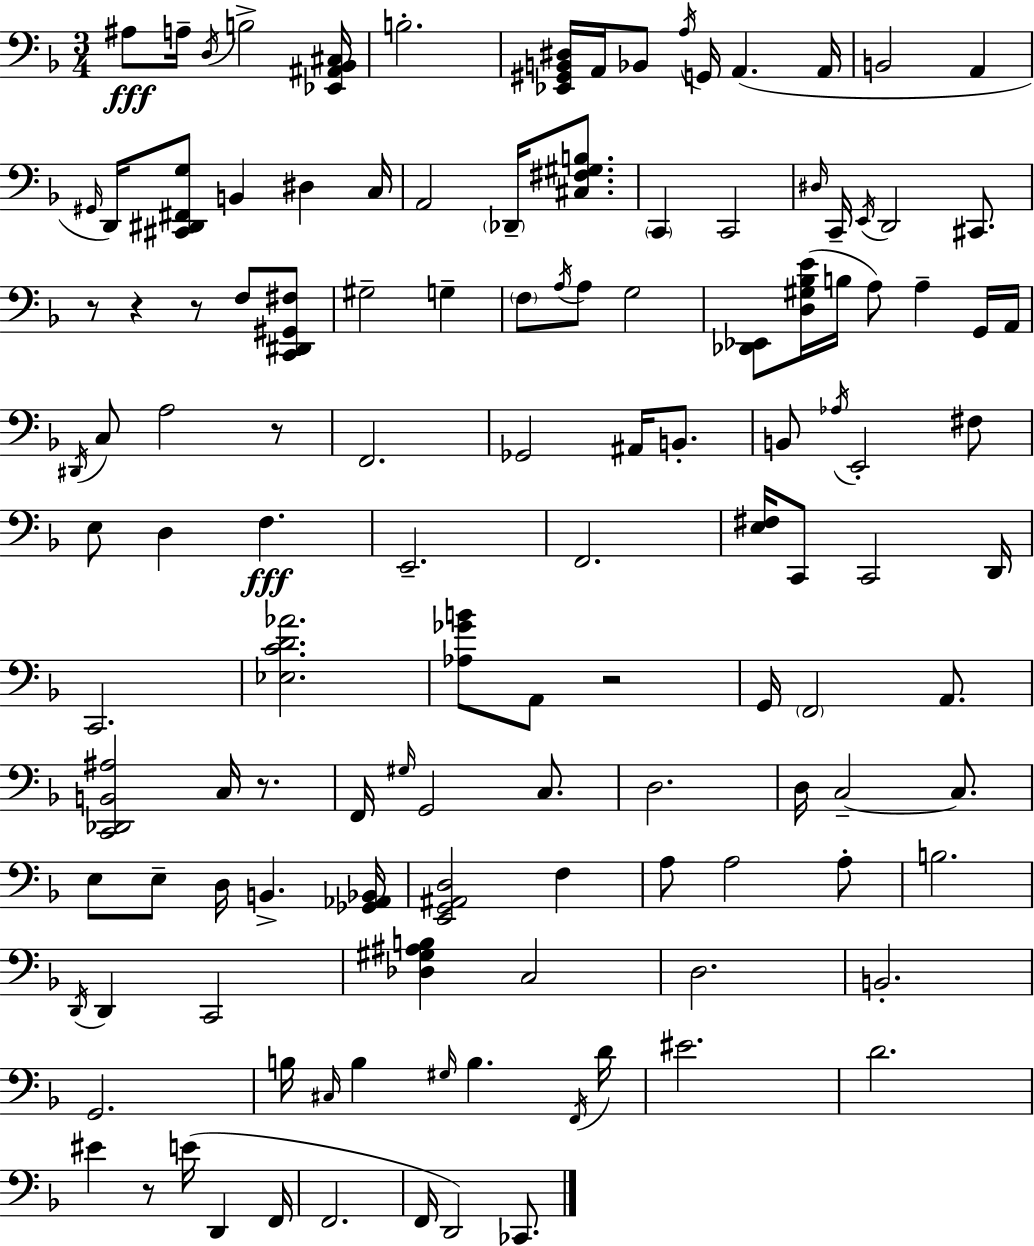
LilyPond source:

{
  \clef bass
  \numericTimeSignature
  \time 3/4
  \key f \major
  ais8\fff a16-- \acciaccatura { d16 } b2-> <ees, ais, bes, cis>16 | b2.-. | <ees, gis, b, dis>16 a,16 bes,8 \acciaccatura { a16 } g,16 a,4.( a,16 | b,2 a,4 | \break \grace { gis,16 } d,16) <cis, dis, fis, g>8 b,4 dis4 c16 | a,2 \parenthesize des,16-- <cis fis gis b>8. | \parenthesize c,4 c,2 | \grace { dis16 } c,16-- \acciaccatura { e,16 } d,2 cis,8. | \break r8 r4 r8 f8 <c, dis, gis, fis>8 | gis2-- g4-- | \parenthesize f8 \acciaccatura { a16 } a8 g2 | <des, ees,>8 <d gis bes e'>16( b16 a8) a4-- g,16 a,16 | \break \acciaccatura { dis,16 } c8 a2 r8 | f,2. | ges,2 ais,16 b,8.-. | b,8 \acciaccatura { aes16 } e,2-. fis8 | \break e8 d4 f4.\fff | e,2.-- | f,2. | <e fis>16 c,8 c,2 d,16 | \break c,2. | <ees c' d' aes'>2. | <aes ges' b'>8 a,8 r2 | g,16 \parenthesize f,2 a,8. | \break <c, des, b, ais>2 c16 r8. | f,16 \grace { gis16 } g,2 c8. | d2. | d16 c2--~ c8. | \break e8 e8-- d16 b,4.-> <ges, aes, bes,>16 | <e, g, ais, d>2 f4 | a8 a2 a8-. | b2. | \break \acciaccatura { d,16 } d,4 c,2 | <des gis ais b>4 c2 | d2. | b,2.-. | \break g,2. | b16 \grace { cis16 } b4 \grace { gis16 } b4. \acciaccatura { f,16 } d'16 | eis'2. | d'2. | \break eis'4 r8 e'16( d,4 f,16 | f,2. | f,16 d,2) ces,8. | \bar "|."
}